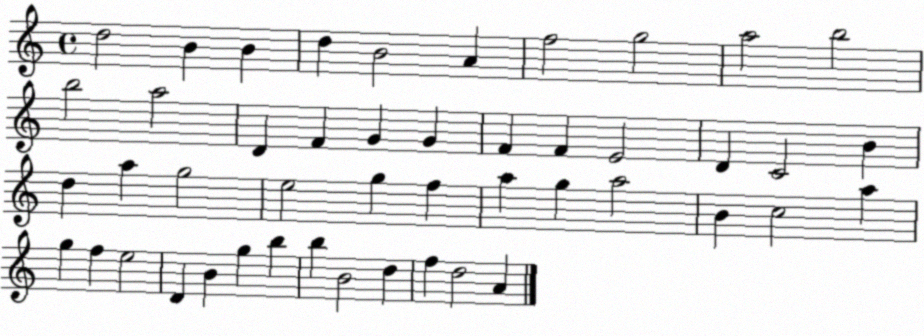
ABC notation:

X:1
T:
M:C
L:1/8
K:C
d4 B2 B2 | d2 B4 A2 | f4 g4 | a4 b4 |
b4 a4 | D2 F2 G2 G2 | F2 F2 E4 | D2 C4 B2 |
d2 a2 g4 | e4 g2 f2 | a2 g2 a4 | B2 c4 a2 |
g2 f2 e4 | D2 B2 g2 b2 | b2 B4 d2 | f2 d4 A2 |]